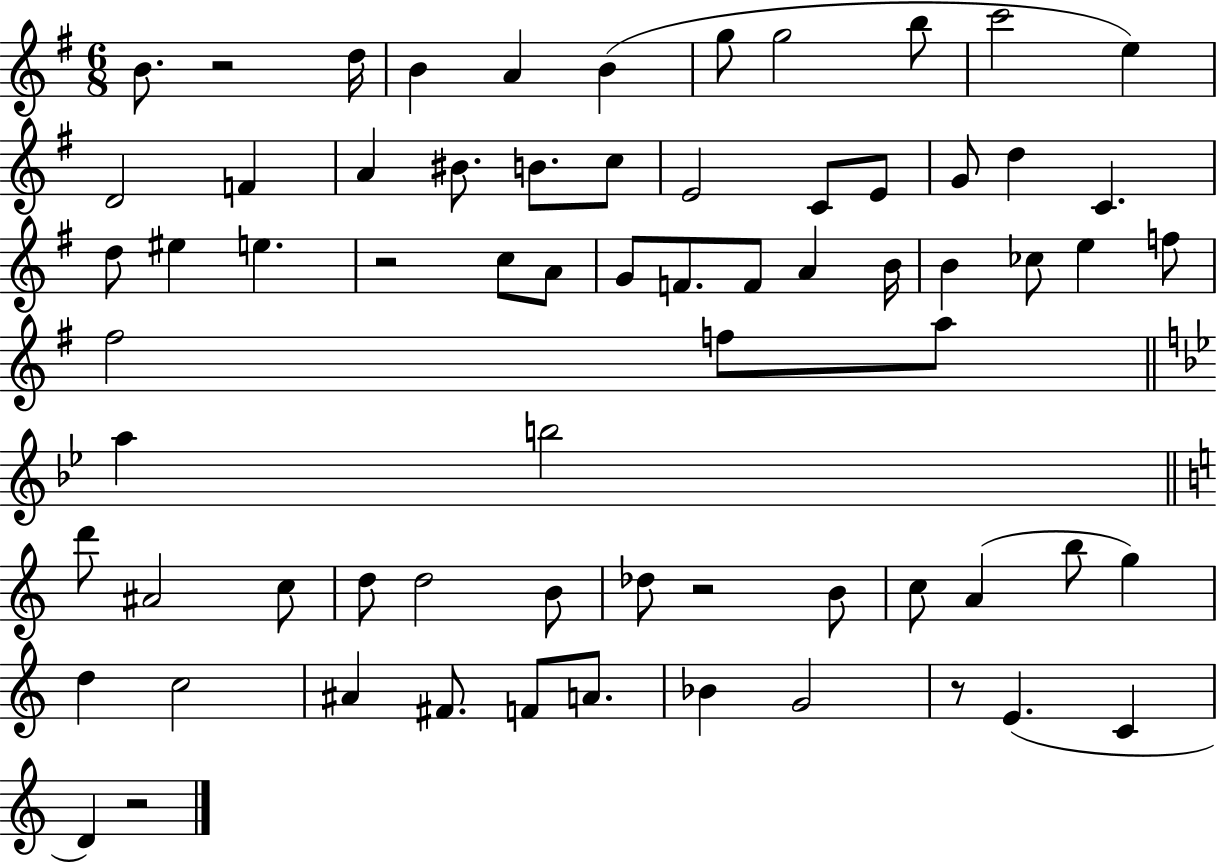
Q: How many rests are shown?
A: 5